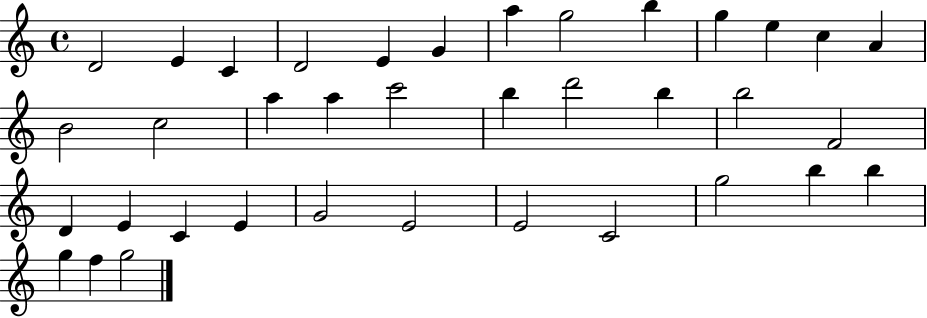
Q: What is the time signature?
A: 4/4